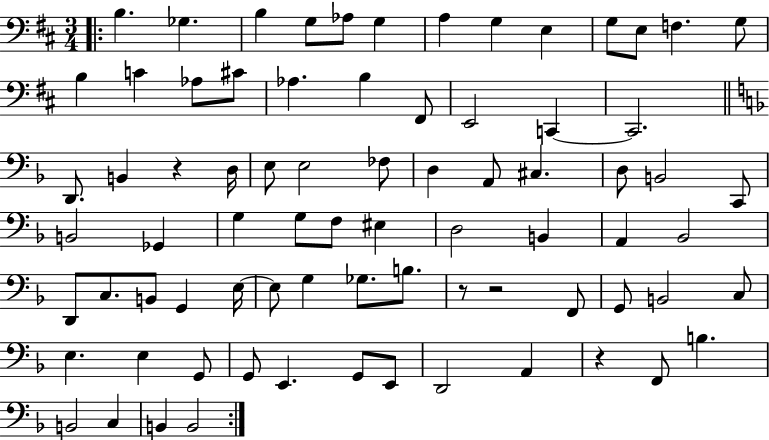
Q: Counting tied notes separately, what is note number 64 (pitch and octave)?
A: G2